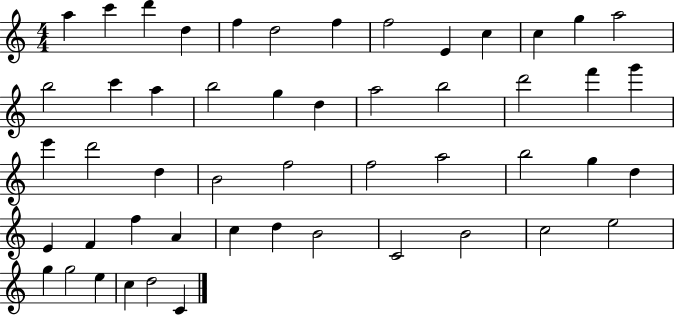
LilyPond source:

{
  \clef treble
  \numericTimeSignature
  \time 4/4
  \key c \major
  a''4 c'''4 d'''4 d''4 | f''4 d''2 f''4 | f''2 e'4 c''4 | c''4 g''4 a''2 | \break b''2 c'''4 a''4 | b''2 g''4 d''4 | a''2 b''2 | d'''2 f'''4 g'''4 | \break e'''4 d'''2 d''4 | b'2 f''2 | f''2 a''2 | b''2 g''4 d''4 | \break e'4 f'4 f''4 a'4 | c''4 d''4 b'2 | c'2 b'2 | c''2 e''2 | \break g''4 g''2 e''4 | c''4 d''2 c'4 | \bar "|."
}